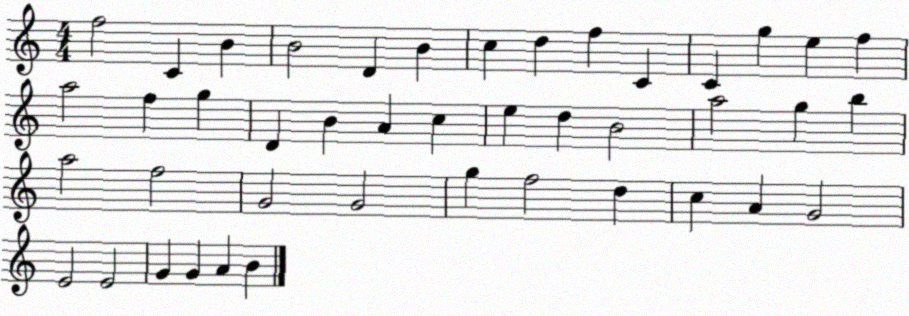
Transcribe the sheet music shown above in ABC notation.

X:1
T:
M:4/4
L:1/8
K:C
f4 C2 B2 | B4 D2 B2 | c2 d2 f2 C2 | C2 g2 e2 f2 |
a4 f2 g2 | D2 B2 A2 c2 | e2 d2 B4 | a4 g2 b2 |
a4 f4 | G4 G4 | g2 f4 d2 | c2 A2 G4 |
E4 E4 | G2 G2 A2 B2 |]